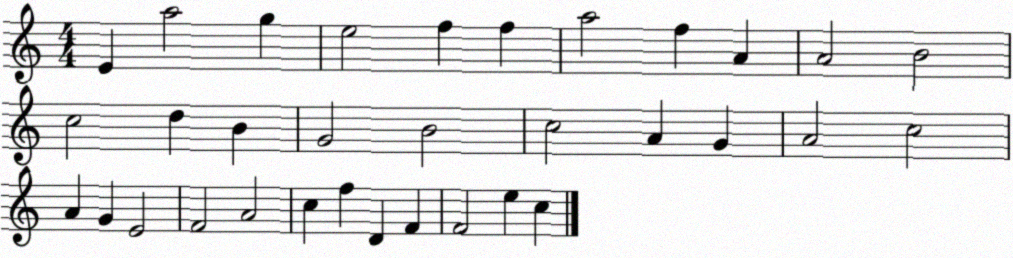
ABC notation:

X:1
T:
M:4/4
L:1/8
K:C
E2 a4 g2 | e4 f2 f2 | a4 f2 A2 | A4 B4 |
c4 d2 B2 | G4 B4 | c4 A2 G2 | A4 c4 |
A2 G2 E4 | F4 A4 | c2 f2 D2 F2 | F4 e2 c2 |]